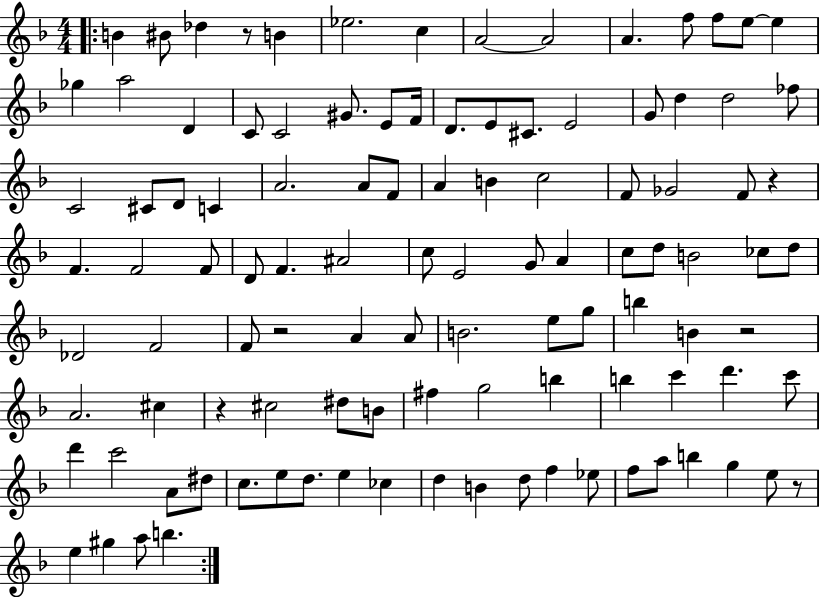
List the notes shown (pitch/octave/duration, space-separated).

B4/q B#4/e Db5/q R/e B4/q Eb5/h. C5/q A4/h A4/h A4/q. F5/e F5/e E5/e E5/q Gb5/q A5/h D4/q C4/e C4/h G#4/e. E4/e F4/s D4/e. E4/e C#4/e. E4/h G4/e D5/q D5/h Fb5/e C4/h C#4/e D4/e C4/q A4/h. A4/e F4/e A4/q B4/q C5/h F4/e Gb4/h F4/e R/q F4/q. F4/h F4/e D4/e F4/q. A#4/h C5/e E4/h G4/e A4/q C5/e D5/e B4/h Cb5/e D5/e Db4/h F4/h F4/e R/h A4/q A4/e B4/h. E5/e G5/e B5/q B4/q R/h A4/h. C#5/q R/q C#5/h D#5/e B4/e F#5/q G5/h B5/q B5/q C6/q D6/q. C6/e D6/q C6/h A4/e D#5/e C5/e. E5/e D5/e. E5/q Cb5/q D5/q B4/q D5/e F5/q Eb5/e F5/e A5/e B5/q G5/q E5/e R/e E5/q G#5/q A5/e B5/q.